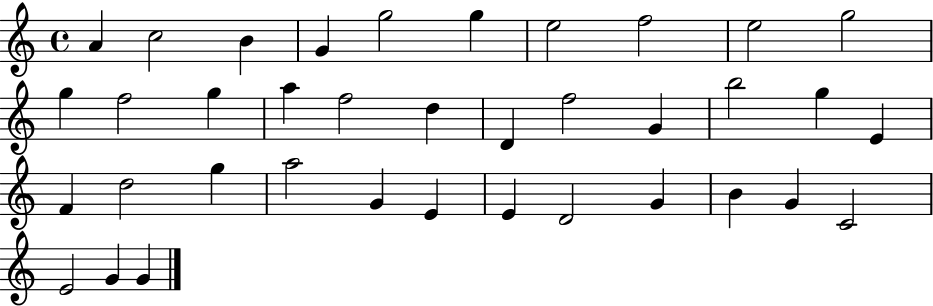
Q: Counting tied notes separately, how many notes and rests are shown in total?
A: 37